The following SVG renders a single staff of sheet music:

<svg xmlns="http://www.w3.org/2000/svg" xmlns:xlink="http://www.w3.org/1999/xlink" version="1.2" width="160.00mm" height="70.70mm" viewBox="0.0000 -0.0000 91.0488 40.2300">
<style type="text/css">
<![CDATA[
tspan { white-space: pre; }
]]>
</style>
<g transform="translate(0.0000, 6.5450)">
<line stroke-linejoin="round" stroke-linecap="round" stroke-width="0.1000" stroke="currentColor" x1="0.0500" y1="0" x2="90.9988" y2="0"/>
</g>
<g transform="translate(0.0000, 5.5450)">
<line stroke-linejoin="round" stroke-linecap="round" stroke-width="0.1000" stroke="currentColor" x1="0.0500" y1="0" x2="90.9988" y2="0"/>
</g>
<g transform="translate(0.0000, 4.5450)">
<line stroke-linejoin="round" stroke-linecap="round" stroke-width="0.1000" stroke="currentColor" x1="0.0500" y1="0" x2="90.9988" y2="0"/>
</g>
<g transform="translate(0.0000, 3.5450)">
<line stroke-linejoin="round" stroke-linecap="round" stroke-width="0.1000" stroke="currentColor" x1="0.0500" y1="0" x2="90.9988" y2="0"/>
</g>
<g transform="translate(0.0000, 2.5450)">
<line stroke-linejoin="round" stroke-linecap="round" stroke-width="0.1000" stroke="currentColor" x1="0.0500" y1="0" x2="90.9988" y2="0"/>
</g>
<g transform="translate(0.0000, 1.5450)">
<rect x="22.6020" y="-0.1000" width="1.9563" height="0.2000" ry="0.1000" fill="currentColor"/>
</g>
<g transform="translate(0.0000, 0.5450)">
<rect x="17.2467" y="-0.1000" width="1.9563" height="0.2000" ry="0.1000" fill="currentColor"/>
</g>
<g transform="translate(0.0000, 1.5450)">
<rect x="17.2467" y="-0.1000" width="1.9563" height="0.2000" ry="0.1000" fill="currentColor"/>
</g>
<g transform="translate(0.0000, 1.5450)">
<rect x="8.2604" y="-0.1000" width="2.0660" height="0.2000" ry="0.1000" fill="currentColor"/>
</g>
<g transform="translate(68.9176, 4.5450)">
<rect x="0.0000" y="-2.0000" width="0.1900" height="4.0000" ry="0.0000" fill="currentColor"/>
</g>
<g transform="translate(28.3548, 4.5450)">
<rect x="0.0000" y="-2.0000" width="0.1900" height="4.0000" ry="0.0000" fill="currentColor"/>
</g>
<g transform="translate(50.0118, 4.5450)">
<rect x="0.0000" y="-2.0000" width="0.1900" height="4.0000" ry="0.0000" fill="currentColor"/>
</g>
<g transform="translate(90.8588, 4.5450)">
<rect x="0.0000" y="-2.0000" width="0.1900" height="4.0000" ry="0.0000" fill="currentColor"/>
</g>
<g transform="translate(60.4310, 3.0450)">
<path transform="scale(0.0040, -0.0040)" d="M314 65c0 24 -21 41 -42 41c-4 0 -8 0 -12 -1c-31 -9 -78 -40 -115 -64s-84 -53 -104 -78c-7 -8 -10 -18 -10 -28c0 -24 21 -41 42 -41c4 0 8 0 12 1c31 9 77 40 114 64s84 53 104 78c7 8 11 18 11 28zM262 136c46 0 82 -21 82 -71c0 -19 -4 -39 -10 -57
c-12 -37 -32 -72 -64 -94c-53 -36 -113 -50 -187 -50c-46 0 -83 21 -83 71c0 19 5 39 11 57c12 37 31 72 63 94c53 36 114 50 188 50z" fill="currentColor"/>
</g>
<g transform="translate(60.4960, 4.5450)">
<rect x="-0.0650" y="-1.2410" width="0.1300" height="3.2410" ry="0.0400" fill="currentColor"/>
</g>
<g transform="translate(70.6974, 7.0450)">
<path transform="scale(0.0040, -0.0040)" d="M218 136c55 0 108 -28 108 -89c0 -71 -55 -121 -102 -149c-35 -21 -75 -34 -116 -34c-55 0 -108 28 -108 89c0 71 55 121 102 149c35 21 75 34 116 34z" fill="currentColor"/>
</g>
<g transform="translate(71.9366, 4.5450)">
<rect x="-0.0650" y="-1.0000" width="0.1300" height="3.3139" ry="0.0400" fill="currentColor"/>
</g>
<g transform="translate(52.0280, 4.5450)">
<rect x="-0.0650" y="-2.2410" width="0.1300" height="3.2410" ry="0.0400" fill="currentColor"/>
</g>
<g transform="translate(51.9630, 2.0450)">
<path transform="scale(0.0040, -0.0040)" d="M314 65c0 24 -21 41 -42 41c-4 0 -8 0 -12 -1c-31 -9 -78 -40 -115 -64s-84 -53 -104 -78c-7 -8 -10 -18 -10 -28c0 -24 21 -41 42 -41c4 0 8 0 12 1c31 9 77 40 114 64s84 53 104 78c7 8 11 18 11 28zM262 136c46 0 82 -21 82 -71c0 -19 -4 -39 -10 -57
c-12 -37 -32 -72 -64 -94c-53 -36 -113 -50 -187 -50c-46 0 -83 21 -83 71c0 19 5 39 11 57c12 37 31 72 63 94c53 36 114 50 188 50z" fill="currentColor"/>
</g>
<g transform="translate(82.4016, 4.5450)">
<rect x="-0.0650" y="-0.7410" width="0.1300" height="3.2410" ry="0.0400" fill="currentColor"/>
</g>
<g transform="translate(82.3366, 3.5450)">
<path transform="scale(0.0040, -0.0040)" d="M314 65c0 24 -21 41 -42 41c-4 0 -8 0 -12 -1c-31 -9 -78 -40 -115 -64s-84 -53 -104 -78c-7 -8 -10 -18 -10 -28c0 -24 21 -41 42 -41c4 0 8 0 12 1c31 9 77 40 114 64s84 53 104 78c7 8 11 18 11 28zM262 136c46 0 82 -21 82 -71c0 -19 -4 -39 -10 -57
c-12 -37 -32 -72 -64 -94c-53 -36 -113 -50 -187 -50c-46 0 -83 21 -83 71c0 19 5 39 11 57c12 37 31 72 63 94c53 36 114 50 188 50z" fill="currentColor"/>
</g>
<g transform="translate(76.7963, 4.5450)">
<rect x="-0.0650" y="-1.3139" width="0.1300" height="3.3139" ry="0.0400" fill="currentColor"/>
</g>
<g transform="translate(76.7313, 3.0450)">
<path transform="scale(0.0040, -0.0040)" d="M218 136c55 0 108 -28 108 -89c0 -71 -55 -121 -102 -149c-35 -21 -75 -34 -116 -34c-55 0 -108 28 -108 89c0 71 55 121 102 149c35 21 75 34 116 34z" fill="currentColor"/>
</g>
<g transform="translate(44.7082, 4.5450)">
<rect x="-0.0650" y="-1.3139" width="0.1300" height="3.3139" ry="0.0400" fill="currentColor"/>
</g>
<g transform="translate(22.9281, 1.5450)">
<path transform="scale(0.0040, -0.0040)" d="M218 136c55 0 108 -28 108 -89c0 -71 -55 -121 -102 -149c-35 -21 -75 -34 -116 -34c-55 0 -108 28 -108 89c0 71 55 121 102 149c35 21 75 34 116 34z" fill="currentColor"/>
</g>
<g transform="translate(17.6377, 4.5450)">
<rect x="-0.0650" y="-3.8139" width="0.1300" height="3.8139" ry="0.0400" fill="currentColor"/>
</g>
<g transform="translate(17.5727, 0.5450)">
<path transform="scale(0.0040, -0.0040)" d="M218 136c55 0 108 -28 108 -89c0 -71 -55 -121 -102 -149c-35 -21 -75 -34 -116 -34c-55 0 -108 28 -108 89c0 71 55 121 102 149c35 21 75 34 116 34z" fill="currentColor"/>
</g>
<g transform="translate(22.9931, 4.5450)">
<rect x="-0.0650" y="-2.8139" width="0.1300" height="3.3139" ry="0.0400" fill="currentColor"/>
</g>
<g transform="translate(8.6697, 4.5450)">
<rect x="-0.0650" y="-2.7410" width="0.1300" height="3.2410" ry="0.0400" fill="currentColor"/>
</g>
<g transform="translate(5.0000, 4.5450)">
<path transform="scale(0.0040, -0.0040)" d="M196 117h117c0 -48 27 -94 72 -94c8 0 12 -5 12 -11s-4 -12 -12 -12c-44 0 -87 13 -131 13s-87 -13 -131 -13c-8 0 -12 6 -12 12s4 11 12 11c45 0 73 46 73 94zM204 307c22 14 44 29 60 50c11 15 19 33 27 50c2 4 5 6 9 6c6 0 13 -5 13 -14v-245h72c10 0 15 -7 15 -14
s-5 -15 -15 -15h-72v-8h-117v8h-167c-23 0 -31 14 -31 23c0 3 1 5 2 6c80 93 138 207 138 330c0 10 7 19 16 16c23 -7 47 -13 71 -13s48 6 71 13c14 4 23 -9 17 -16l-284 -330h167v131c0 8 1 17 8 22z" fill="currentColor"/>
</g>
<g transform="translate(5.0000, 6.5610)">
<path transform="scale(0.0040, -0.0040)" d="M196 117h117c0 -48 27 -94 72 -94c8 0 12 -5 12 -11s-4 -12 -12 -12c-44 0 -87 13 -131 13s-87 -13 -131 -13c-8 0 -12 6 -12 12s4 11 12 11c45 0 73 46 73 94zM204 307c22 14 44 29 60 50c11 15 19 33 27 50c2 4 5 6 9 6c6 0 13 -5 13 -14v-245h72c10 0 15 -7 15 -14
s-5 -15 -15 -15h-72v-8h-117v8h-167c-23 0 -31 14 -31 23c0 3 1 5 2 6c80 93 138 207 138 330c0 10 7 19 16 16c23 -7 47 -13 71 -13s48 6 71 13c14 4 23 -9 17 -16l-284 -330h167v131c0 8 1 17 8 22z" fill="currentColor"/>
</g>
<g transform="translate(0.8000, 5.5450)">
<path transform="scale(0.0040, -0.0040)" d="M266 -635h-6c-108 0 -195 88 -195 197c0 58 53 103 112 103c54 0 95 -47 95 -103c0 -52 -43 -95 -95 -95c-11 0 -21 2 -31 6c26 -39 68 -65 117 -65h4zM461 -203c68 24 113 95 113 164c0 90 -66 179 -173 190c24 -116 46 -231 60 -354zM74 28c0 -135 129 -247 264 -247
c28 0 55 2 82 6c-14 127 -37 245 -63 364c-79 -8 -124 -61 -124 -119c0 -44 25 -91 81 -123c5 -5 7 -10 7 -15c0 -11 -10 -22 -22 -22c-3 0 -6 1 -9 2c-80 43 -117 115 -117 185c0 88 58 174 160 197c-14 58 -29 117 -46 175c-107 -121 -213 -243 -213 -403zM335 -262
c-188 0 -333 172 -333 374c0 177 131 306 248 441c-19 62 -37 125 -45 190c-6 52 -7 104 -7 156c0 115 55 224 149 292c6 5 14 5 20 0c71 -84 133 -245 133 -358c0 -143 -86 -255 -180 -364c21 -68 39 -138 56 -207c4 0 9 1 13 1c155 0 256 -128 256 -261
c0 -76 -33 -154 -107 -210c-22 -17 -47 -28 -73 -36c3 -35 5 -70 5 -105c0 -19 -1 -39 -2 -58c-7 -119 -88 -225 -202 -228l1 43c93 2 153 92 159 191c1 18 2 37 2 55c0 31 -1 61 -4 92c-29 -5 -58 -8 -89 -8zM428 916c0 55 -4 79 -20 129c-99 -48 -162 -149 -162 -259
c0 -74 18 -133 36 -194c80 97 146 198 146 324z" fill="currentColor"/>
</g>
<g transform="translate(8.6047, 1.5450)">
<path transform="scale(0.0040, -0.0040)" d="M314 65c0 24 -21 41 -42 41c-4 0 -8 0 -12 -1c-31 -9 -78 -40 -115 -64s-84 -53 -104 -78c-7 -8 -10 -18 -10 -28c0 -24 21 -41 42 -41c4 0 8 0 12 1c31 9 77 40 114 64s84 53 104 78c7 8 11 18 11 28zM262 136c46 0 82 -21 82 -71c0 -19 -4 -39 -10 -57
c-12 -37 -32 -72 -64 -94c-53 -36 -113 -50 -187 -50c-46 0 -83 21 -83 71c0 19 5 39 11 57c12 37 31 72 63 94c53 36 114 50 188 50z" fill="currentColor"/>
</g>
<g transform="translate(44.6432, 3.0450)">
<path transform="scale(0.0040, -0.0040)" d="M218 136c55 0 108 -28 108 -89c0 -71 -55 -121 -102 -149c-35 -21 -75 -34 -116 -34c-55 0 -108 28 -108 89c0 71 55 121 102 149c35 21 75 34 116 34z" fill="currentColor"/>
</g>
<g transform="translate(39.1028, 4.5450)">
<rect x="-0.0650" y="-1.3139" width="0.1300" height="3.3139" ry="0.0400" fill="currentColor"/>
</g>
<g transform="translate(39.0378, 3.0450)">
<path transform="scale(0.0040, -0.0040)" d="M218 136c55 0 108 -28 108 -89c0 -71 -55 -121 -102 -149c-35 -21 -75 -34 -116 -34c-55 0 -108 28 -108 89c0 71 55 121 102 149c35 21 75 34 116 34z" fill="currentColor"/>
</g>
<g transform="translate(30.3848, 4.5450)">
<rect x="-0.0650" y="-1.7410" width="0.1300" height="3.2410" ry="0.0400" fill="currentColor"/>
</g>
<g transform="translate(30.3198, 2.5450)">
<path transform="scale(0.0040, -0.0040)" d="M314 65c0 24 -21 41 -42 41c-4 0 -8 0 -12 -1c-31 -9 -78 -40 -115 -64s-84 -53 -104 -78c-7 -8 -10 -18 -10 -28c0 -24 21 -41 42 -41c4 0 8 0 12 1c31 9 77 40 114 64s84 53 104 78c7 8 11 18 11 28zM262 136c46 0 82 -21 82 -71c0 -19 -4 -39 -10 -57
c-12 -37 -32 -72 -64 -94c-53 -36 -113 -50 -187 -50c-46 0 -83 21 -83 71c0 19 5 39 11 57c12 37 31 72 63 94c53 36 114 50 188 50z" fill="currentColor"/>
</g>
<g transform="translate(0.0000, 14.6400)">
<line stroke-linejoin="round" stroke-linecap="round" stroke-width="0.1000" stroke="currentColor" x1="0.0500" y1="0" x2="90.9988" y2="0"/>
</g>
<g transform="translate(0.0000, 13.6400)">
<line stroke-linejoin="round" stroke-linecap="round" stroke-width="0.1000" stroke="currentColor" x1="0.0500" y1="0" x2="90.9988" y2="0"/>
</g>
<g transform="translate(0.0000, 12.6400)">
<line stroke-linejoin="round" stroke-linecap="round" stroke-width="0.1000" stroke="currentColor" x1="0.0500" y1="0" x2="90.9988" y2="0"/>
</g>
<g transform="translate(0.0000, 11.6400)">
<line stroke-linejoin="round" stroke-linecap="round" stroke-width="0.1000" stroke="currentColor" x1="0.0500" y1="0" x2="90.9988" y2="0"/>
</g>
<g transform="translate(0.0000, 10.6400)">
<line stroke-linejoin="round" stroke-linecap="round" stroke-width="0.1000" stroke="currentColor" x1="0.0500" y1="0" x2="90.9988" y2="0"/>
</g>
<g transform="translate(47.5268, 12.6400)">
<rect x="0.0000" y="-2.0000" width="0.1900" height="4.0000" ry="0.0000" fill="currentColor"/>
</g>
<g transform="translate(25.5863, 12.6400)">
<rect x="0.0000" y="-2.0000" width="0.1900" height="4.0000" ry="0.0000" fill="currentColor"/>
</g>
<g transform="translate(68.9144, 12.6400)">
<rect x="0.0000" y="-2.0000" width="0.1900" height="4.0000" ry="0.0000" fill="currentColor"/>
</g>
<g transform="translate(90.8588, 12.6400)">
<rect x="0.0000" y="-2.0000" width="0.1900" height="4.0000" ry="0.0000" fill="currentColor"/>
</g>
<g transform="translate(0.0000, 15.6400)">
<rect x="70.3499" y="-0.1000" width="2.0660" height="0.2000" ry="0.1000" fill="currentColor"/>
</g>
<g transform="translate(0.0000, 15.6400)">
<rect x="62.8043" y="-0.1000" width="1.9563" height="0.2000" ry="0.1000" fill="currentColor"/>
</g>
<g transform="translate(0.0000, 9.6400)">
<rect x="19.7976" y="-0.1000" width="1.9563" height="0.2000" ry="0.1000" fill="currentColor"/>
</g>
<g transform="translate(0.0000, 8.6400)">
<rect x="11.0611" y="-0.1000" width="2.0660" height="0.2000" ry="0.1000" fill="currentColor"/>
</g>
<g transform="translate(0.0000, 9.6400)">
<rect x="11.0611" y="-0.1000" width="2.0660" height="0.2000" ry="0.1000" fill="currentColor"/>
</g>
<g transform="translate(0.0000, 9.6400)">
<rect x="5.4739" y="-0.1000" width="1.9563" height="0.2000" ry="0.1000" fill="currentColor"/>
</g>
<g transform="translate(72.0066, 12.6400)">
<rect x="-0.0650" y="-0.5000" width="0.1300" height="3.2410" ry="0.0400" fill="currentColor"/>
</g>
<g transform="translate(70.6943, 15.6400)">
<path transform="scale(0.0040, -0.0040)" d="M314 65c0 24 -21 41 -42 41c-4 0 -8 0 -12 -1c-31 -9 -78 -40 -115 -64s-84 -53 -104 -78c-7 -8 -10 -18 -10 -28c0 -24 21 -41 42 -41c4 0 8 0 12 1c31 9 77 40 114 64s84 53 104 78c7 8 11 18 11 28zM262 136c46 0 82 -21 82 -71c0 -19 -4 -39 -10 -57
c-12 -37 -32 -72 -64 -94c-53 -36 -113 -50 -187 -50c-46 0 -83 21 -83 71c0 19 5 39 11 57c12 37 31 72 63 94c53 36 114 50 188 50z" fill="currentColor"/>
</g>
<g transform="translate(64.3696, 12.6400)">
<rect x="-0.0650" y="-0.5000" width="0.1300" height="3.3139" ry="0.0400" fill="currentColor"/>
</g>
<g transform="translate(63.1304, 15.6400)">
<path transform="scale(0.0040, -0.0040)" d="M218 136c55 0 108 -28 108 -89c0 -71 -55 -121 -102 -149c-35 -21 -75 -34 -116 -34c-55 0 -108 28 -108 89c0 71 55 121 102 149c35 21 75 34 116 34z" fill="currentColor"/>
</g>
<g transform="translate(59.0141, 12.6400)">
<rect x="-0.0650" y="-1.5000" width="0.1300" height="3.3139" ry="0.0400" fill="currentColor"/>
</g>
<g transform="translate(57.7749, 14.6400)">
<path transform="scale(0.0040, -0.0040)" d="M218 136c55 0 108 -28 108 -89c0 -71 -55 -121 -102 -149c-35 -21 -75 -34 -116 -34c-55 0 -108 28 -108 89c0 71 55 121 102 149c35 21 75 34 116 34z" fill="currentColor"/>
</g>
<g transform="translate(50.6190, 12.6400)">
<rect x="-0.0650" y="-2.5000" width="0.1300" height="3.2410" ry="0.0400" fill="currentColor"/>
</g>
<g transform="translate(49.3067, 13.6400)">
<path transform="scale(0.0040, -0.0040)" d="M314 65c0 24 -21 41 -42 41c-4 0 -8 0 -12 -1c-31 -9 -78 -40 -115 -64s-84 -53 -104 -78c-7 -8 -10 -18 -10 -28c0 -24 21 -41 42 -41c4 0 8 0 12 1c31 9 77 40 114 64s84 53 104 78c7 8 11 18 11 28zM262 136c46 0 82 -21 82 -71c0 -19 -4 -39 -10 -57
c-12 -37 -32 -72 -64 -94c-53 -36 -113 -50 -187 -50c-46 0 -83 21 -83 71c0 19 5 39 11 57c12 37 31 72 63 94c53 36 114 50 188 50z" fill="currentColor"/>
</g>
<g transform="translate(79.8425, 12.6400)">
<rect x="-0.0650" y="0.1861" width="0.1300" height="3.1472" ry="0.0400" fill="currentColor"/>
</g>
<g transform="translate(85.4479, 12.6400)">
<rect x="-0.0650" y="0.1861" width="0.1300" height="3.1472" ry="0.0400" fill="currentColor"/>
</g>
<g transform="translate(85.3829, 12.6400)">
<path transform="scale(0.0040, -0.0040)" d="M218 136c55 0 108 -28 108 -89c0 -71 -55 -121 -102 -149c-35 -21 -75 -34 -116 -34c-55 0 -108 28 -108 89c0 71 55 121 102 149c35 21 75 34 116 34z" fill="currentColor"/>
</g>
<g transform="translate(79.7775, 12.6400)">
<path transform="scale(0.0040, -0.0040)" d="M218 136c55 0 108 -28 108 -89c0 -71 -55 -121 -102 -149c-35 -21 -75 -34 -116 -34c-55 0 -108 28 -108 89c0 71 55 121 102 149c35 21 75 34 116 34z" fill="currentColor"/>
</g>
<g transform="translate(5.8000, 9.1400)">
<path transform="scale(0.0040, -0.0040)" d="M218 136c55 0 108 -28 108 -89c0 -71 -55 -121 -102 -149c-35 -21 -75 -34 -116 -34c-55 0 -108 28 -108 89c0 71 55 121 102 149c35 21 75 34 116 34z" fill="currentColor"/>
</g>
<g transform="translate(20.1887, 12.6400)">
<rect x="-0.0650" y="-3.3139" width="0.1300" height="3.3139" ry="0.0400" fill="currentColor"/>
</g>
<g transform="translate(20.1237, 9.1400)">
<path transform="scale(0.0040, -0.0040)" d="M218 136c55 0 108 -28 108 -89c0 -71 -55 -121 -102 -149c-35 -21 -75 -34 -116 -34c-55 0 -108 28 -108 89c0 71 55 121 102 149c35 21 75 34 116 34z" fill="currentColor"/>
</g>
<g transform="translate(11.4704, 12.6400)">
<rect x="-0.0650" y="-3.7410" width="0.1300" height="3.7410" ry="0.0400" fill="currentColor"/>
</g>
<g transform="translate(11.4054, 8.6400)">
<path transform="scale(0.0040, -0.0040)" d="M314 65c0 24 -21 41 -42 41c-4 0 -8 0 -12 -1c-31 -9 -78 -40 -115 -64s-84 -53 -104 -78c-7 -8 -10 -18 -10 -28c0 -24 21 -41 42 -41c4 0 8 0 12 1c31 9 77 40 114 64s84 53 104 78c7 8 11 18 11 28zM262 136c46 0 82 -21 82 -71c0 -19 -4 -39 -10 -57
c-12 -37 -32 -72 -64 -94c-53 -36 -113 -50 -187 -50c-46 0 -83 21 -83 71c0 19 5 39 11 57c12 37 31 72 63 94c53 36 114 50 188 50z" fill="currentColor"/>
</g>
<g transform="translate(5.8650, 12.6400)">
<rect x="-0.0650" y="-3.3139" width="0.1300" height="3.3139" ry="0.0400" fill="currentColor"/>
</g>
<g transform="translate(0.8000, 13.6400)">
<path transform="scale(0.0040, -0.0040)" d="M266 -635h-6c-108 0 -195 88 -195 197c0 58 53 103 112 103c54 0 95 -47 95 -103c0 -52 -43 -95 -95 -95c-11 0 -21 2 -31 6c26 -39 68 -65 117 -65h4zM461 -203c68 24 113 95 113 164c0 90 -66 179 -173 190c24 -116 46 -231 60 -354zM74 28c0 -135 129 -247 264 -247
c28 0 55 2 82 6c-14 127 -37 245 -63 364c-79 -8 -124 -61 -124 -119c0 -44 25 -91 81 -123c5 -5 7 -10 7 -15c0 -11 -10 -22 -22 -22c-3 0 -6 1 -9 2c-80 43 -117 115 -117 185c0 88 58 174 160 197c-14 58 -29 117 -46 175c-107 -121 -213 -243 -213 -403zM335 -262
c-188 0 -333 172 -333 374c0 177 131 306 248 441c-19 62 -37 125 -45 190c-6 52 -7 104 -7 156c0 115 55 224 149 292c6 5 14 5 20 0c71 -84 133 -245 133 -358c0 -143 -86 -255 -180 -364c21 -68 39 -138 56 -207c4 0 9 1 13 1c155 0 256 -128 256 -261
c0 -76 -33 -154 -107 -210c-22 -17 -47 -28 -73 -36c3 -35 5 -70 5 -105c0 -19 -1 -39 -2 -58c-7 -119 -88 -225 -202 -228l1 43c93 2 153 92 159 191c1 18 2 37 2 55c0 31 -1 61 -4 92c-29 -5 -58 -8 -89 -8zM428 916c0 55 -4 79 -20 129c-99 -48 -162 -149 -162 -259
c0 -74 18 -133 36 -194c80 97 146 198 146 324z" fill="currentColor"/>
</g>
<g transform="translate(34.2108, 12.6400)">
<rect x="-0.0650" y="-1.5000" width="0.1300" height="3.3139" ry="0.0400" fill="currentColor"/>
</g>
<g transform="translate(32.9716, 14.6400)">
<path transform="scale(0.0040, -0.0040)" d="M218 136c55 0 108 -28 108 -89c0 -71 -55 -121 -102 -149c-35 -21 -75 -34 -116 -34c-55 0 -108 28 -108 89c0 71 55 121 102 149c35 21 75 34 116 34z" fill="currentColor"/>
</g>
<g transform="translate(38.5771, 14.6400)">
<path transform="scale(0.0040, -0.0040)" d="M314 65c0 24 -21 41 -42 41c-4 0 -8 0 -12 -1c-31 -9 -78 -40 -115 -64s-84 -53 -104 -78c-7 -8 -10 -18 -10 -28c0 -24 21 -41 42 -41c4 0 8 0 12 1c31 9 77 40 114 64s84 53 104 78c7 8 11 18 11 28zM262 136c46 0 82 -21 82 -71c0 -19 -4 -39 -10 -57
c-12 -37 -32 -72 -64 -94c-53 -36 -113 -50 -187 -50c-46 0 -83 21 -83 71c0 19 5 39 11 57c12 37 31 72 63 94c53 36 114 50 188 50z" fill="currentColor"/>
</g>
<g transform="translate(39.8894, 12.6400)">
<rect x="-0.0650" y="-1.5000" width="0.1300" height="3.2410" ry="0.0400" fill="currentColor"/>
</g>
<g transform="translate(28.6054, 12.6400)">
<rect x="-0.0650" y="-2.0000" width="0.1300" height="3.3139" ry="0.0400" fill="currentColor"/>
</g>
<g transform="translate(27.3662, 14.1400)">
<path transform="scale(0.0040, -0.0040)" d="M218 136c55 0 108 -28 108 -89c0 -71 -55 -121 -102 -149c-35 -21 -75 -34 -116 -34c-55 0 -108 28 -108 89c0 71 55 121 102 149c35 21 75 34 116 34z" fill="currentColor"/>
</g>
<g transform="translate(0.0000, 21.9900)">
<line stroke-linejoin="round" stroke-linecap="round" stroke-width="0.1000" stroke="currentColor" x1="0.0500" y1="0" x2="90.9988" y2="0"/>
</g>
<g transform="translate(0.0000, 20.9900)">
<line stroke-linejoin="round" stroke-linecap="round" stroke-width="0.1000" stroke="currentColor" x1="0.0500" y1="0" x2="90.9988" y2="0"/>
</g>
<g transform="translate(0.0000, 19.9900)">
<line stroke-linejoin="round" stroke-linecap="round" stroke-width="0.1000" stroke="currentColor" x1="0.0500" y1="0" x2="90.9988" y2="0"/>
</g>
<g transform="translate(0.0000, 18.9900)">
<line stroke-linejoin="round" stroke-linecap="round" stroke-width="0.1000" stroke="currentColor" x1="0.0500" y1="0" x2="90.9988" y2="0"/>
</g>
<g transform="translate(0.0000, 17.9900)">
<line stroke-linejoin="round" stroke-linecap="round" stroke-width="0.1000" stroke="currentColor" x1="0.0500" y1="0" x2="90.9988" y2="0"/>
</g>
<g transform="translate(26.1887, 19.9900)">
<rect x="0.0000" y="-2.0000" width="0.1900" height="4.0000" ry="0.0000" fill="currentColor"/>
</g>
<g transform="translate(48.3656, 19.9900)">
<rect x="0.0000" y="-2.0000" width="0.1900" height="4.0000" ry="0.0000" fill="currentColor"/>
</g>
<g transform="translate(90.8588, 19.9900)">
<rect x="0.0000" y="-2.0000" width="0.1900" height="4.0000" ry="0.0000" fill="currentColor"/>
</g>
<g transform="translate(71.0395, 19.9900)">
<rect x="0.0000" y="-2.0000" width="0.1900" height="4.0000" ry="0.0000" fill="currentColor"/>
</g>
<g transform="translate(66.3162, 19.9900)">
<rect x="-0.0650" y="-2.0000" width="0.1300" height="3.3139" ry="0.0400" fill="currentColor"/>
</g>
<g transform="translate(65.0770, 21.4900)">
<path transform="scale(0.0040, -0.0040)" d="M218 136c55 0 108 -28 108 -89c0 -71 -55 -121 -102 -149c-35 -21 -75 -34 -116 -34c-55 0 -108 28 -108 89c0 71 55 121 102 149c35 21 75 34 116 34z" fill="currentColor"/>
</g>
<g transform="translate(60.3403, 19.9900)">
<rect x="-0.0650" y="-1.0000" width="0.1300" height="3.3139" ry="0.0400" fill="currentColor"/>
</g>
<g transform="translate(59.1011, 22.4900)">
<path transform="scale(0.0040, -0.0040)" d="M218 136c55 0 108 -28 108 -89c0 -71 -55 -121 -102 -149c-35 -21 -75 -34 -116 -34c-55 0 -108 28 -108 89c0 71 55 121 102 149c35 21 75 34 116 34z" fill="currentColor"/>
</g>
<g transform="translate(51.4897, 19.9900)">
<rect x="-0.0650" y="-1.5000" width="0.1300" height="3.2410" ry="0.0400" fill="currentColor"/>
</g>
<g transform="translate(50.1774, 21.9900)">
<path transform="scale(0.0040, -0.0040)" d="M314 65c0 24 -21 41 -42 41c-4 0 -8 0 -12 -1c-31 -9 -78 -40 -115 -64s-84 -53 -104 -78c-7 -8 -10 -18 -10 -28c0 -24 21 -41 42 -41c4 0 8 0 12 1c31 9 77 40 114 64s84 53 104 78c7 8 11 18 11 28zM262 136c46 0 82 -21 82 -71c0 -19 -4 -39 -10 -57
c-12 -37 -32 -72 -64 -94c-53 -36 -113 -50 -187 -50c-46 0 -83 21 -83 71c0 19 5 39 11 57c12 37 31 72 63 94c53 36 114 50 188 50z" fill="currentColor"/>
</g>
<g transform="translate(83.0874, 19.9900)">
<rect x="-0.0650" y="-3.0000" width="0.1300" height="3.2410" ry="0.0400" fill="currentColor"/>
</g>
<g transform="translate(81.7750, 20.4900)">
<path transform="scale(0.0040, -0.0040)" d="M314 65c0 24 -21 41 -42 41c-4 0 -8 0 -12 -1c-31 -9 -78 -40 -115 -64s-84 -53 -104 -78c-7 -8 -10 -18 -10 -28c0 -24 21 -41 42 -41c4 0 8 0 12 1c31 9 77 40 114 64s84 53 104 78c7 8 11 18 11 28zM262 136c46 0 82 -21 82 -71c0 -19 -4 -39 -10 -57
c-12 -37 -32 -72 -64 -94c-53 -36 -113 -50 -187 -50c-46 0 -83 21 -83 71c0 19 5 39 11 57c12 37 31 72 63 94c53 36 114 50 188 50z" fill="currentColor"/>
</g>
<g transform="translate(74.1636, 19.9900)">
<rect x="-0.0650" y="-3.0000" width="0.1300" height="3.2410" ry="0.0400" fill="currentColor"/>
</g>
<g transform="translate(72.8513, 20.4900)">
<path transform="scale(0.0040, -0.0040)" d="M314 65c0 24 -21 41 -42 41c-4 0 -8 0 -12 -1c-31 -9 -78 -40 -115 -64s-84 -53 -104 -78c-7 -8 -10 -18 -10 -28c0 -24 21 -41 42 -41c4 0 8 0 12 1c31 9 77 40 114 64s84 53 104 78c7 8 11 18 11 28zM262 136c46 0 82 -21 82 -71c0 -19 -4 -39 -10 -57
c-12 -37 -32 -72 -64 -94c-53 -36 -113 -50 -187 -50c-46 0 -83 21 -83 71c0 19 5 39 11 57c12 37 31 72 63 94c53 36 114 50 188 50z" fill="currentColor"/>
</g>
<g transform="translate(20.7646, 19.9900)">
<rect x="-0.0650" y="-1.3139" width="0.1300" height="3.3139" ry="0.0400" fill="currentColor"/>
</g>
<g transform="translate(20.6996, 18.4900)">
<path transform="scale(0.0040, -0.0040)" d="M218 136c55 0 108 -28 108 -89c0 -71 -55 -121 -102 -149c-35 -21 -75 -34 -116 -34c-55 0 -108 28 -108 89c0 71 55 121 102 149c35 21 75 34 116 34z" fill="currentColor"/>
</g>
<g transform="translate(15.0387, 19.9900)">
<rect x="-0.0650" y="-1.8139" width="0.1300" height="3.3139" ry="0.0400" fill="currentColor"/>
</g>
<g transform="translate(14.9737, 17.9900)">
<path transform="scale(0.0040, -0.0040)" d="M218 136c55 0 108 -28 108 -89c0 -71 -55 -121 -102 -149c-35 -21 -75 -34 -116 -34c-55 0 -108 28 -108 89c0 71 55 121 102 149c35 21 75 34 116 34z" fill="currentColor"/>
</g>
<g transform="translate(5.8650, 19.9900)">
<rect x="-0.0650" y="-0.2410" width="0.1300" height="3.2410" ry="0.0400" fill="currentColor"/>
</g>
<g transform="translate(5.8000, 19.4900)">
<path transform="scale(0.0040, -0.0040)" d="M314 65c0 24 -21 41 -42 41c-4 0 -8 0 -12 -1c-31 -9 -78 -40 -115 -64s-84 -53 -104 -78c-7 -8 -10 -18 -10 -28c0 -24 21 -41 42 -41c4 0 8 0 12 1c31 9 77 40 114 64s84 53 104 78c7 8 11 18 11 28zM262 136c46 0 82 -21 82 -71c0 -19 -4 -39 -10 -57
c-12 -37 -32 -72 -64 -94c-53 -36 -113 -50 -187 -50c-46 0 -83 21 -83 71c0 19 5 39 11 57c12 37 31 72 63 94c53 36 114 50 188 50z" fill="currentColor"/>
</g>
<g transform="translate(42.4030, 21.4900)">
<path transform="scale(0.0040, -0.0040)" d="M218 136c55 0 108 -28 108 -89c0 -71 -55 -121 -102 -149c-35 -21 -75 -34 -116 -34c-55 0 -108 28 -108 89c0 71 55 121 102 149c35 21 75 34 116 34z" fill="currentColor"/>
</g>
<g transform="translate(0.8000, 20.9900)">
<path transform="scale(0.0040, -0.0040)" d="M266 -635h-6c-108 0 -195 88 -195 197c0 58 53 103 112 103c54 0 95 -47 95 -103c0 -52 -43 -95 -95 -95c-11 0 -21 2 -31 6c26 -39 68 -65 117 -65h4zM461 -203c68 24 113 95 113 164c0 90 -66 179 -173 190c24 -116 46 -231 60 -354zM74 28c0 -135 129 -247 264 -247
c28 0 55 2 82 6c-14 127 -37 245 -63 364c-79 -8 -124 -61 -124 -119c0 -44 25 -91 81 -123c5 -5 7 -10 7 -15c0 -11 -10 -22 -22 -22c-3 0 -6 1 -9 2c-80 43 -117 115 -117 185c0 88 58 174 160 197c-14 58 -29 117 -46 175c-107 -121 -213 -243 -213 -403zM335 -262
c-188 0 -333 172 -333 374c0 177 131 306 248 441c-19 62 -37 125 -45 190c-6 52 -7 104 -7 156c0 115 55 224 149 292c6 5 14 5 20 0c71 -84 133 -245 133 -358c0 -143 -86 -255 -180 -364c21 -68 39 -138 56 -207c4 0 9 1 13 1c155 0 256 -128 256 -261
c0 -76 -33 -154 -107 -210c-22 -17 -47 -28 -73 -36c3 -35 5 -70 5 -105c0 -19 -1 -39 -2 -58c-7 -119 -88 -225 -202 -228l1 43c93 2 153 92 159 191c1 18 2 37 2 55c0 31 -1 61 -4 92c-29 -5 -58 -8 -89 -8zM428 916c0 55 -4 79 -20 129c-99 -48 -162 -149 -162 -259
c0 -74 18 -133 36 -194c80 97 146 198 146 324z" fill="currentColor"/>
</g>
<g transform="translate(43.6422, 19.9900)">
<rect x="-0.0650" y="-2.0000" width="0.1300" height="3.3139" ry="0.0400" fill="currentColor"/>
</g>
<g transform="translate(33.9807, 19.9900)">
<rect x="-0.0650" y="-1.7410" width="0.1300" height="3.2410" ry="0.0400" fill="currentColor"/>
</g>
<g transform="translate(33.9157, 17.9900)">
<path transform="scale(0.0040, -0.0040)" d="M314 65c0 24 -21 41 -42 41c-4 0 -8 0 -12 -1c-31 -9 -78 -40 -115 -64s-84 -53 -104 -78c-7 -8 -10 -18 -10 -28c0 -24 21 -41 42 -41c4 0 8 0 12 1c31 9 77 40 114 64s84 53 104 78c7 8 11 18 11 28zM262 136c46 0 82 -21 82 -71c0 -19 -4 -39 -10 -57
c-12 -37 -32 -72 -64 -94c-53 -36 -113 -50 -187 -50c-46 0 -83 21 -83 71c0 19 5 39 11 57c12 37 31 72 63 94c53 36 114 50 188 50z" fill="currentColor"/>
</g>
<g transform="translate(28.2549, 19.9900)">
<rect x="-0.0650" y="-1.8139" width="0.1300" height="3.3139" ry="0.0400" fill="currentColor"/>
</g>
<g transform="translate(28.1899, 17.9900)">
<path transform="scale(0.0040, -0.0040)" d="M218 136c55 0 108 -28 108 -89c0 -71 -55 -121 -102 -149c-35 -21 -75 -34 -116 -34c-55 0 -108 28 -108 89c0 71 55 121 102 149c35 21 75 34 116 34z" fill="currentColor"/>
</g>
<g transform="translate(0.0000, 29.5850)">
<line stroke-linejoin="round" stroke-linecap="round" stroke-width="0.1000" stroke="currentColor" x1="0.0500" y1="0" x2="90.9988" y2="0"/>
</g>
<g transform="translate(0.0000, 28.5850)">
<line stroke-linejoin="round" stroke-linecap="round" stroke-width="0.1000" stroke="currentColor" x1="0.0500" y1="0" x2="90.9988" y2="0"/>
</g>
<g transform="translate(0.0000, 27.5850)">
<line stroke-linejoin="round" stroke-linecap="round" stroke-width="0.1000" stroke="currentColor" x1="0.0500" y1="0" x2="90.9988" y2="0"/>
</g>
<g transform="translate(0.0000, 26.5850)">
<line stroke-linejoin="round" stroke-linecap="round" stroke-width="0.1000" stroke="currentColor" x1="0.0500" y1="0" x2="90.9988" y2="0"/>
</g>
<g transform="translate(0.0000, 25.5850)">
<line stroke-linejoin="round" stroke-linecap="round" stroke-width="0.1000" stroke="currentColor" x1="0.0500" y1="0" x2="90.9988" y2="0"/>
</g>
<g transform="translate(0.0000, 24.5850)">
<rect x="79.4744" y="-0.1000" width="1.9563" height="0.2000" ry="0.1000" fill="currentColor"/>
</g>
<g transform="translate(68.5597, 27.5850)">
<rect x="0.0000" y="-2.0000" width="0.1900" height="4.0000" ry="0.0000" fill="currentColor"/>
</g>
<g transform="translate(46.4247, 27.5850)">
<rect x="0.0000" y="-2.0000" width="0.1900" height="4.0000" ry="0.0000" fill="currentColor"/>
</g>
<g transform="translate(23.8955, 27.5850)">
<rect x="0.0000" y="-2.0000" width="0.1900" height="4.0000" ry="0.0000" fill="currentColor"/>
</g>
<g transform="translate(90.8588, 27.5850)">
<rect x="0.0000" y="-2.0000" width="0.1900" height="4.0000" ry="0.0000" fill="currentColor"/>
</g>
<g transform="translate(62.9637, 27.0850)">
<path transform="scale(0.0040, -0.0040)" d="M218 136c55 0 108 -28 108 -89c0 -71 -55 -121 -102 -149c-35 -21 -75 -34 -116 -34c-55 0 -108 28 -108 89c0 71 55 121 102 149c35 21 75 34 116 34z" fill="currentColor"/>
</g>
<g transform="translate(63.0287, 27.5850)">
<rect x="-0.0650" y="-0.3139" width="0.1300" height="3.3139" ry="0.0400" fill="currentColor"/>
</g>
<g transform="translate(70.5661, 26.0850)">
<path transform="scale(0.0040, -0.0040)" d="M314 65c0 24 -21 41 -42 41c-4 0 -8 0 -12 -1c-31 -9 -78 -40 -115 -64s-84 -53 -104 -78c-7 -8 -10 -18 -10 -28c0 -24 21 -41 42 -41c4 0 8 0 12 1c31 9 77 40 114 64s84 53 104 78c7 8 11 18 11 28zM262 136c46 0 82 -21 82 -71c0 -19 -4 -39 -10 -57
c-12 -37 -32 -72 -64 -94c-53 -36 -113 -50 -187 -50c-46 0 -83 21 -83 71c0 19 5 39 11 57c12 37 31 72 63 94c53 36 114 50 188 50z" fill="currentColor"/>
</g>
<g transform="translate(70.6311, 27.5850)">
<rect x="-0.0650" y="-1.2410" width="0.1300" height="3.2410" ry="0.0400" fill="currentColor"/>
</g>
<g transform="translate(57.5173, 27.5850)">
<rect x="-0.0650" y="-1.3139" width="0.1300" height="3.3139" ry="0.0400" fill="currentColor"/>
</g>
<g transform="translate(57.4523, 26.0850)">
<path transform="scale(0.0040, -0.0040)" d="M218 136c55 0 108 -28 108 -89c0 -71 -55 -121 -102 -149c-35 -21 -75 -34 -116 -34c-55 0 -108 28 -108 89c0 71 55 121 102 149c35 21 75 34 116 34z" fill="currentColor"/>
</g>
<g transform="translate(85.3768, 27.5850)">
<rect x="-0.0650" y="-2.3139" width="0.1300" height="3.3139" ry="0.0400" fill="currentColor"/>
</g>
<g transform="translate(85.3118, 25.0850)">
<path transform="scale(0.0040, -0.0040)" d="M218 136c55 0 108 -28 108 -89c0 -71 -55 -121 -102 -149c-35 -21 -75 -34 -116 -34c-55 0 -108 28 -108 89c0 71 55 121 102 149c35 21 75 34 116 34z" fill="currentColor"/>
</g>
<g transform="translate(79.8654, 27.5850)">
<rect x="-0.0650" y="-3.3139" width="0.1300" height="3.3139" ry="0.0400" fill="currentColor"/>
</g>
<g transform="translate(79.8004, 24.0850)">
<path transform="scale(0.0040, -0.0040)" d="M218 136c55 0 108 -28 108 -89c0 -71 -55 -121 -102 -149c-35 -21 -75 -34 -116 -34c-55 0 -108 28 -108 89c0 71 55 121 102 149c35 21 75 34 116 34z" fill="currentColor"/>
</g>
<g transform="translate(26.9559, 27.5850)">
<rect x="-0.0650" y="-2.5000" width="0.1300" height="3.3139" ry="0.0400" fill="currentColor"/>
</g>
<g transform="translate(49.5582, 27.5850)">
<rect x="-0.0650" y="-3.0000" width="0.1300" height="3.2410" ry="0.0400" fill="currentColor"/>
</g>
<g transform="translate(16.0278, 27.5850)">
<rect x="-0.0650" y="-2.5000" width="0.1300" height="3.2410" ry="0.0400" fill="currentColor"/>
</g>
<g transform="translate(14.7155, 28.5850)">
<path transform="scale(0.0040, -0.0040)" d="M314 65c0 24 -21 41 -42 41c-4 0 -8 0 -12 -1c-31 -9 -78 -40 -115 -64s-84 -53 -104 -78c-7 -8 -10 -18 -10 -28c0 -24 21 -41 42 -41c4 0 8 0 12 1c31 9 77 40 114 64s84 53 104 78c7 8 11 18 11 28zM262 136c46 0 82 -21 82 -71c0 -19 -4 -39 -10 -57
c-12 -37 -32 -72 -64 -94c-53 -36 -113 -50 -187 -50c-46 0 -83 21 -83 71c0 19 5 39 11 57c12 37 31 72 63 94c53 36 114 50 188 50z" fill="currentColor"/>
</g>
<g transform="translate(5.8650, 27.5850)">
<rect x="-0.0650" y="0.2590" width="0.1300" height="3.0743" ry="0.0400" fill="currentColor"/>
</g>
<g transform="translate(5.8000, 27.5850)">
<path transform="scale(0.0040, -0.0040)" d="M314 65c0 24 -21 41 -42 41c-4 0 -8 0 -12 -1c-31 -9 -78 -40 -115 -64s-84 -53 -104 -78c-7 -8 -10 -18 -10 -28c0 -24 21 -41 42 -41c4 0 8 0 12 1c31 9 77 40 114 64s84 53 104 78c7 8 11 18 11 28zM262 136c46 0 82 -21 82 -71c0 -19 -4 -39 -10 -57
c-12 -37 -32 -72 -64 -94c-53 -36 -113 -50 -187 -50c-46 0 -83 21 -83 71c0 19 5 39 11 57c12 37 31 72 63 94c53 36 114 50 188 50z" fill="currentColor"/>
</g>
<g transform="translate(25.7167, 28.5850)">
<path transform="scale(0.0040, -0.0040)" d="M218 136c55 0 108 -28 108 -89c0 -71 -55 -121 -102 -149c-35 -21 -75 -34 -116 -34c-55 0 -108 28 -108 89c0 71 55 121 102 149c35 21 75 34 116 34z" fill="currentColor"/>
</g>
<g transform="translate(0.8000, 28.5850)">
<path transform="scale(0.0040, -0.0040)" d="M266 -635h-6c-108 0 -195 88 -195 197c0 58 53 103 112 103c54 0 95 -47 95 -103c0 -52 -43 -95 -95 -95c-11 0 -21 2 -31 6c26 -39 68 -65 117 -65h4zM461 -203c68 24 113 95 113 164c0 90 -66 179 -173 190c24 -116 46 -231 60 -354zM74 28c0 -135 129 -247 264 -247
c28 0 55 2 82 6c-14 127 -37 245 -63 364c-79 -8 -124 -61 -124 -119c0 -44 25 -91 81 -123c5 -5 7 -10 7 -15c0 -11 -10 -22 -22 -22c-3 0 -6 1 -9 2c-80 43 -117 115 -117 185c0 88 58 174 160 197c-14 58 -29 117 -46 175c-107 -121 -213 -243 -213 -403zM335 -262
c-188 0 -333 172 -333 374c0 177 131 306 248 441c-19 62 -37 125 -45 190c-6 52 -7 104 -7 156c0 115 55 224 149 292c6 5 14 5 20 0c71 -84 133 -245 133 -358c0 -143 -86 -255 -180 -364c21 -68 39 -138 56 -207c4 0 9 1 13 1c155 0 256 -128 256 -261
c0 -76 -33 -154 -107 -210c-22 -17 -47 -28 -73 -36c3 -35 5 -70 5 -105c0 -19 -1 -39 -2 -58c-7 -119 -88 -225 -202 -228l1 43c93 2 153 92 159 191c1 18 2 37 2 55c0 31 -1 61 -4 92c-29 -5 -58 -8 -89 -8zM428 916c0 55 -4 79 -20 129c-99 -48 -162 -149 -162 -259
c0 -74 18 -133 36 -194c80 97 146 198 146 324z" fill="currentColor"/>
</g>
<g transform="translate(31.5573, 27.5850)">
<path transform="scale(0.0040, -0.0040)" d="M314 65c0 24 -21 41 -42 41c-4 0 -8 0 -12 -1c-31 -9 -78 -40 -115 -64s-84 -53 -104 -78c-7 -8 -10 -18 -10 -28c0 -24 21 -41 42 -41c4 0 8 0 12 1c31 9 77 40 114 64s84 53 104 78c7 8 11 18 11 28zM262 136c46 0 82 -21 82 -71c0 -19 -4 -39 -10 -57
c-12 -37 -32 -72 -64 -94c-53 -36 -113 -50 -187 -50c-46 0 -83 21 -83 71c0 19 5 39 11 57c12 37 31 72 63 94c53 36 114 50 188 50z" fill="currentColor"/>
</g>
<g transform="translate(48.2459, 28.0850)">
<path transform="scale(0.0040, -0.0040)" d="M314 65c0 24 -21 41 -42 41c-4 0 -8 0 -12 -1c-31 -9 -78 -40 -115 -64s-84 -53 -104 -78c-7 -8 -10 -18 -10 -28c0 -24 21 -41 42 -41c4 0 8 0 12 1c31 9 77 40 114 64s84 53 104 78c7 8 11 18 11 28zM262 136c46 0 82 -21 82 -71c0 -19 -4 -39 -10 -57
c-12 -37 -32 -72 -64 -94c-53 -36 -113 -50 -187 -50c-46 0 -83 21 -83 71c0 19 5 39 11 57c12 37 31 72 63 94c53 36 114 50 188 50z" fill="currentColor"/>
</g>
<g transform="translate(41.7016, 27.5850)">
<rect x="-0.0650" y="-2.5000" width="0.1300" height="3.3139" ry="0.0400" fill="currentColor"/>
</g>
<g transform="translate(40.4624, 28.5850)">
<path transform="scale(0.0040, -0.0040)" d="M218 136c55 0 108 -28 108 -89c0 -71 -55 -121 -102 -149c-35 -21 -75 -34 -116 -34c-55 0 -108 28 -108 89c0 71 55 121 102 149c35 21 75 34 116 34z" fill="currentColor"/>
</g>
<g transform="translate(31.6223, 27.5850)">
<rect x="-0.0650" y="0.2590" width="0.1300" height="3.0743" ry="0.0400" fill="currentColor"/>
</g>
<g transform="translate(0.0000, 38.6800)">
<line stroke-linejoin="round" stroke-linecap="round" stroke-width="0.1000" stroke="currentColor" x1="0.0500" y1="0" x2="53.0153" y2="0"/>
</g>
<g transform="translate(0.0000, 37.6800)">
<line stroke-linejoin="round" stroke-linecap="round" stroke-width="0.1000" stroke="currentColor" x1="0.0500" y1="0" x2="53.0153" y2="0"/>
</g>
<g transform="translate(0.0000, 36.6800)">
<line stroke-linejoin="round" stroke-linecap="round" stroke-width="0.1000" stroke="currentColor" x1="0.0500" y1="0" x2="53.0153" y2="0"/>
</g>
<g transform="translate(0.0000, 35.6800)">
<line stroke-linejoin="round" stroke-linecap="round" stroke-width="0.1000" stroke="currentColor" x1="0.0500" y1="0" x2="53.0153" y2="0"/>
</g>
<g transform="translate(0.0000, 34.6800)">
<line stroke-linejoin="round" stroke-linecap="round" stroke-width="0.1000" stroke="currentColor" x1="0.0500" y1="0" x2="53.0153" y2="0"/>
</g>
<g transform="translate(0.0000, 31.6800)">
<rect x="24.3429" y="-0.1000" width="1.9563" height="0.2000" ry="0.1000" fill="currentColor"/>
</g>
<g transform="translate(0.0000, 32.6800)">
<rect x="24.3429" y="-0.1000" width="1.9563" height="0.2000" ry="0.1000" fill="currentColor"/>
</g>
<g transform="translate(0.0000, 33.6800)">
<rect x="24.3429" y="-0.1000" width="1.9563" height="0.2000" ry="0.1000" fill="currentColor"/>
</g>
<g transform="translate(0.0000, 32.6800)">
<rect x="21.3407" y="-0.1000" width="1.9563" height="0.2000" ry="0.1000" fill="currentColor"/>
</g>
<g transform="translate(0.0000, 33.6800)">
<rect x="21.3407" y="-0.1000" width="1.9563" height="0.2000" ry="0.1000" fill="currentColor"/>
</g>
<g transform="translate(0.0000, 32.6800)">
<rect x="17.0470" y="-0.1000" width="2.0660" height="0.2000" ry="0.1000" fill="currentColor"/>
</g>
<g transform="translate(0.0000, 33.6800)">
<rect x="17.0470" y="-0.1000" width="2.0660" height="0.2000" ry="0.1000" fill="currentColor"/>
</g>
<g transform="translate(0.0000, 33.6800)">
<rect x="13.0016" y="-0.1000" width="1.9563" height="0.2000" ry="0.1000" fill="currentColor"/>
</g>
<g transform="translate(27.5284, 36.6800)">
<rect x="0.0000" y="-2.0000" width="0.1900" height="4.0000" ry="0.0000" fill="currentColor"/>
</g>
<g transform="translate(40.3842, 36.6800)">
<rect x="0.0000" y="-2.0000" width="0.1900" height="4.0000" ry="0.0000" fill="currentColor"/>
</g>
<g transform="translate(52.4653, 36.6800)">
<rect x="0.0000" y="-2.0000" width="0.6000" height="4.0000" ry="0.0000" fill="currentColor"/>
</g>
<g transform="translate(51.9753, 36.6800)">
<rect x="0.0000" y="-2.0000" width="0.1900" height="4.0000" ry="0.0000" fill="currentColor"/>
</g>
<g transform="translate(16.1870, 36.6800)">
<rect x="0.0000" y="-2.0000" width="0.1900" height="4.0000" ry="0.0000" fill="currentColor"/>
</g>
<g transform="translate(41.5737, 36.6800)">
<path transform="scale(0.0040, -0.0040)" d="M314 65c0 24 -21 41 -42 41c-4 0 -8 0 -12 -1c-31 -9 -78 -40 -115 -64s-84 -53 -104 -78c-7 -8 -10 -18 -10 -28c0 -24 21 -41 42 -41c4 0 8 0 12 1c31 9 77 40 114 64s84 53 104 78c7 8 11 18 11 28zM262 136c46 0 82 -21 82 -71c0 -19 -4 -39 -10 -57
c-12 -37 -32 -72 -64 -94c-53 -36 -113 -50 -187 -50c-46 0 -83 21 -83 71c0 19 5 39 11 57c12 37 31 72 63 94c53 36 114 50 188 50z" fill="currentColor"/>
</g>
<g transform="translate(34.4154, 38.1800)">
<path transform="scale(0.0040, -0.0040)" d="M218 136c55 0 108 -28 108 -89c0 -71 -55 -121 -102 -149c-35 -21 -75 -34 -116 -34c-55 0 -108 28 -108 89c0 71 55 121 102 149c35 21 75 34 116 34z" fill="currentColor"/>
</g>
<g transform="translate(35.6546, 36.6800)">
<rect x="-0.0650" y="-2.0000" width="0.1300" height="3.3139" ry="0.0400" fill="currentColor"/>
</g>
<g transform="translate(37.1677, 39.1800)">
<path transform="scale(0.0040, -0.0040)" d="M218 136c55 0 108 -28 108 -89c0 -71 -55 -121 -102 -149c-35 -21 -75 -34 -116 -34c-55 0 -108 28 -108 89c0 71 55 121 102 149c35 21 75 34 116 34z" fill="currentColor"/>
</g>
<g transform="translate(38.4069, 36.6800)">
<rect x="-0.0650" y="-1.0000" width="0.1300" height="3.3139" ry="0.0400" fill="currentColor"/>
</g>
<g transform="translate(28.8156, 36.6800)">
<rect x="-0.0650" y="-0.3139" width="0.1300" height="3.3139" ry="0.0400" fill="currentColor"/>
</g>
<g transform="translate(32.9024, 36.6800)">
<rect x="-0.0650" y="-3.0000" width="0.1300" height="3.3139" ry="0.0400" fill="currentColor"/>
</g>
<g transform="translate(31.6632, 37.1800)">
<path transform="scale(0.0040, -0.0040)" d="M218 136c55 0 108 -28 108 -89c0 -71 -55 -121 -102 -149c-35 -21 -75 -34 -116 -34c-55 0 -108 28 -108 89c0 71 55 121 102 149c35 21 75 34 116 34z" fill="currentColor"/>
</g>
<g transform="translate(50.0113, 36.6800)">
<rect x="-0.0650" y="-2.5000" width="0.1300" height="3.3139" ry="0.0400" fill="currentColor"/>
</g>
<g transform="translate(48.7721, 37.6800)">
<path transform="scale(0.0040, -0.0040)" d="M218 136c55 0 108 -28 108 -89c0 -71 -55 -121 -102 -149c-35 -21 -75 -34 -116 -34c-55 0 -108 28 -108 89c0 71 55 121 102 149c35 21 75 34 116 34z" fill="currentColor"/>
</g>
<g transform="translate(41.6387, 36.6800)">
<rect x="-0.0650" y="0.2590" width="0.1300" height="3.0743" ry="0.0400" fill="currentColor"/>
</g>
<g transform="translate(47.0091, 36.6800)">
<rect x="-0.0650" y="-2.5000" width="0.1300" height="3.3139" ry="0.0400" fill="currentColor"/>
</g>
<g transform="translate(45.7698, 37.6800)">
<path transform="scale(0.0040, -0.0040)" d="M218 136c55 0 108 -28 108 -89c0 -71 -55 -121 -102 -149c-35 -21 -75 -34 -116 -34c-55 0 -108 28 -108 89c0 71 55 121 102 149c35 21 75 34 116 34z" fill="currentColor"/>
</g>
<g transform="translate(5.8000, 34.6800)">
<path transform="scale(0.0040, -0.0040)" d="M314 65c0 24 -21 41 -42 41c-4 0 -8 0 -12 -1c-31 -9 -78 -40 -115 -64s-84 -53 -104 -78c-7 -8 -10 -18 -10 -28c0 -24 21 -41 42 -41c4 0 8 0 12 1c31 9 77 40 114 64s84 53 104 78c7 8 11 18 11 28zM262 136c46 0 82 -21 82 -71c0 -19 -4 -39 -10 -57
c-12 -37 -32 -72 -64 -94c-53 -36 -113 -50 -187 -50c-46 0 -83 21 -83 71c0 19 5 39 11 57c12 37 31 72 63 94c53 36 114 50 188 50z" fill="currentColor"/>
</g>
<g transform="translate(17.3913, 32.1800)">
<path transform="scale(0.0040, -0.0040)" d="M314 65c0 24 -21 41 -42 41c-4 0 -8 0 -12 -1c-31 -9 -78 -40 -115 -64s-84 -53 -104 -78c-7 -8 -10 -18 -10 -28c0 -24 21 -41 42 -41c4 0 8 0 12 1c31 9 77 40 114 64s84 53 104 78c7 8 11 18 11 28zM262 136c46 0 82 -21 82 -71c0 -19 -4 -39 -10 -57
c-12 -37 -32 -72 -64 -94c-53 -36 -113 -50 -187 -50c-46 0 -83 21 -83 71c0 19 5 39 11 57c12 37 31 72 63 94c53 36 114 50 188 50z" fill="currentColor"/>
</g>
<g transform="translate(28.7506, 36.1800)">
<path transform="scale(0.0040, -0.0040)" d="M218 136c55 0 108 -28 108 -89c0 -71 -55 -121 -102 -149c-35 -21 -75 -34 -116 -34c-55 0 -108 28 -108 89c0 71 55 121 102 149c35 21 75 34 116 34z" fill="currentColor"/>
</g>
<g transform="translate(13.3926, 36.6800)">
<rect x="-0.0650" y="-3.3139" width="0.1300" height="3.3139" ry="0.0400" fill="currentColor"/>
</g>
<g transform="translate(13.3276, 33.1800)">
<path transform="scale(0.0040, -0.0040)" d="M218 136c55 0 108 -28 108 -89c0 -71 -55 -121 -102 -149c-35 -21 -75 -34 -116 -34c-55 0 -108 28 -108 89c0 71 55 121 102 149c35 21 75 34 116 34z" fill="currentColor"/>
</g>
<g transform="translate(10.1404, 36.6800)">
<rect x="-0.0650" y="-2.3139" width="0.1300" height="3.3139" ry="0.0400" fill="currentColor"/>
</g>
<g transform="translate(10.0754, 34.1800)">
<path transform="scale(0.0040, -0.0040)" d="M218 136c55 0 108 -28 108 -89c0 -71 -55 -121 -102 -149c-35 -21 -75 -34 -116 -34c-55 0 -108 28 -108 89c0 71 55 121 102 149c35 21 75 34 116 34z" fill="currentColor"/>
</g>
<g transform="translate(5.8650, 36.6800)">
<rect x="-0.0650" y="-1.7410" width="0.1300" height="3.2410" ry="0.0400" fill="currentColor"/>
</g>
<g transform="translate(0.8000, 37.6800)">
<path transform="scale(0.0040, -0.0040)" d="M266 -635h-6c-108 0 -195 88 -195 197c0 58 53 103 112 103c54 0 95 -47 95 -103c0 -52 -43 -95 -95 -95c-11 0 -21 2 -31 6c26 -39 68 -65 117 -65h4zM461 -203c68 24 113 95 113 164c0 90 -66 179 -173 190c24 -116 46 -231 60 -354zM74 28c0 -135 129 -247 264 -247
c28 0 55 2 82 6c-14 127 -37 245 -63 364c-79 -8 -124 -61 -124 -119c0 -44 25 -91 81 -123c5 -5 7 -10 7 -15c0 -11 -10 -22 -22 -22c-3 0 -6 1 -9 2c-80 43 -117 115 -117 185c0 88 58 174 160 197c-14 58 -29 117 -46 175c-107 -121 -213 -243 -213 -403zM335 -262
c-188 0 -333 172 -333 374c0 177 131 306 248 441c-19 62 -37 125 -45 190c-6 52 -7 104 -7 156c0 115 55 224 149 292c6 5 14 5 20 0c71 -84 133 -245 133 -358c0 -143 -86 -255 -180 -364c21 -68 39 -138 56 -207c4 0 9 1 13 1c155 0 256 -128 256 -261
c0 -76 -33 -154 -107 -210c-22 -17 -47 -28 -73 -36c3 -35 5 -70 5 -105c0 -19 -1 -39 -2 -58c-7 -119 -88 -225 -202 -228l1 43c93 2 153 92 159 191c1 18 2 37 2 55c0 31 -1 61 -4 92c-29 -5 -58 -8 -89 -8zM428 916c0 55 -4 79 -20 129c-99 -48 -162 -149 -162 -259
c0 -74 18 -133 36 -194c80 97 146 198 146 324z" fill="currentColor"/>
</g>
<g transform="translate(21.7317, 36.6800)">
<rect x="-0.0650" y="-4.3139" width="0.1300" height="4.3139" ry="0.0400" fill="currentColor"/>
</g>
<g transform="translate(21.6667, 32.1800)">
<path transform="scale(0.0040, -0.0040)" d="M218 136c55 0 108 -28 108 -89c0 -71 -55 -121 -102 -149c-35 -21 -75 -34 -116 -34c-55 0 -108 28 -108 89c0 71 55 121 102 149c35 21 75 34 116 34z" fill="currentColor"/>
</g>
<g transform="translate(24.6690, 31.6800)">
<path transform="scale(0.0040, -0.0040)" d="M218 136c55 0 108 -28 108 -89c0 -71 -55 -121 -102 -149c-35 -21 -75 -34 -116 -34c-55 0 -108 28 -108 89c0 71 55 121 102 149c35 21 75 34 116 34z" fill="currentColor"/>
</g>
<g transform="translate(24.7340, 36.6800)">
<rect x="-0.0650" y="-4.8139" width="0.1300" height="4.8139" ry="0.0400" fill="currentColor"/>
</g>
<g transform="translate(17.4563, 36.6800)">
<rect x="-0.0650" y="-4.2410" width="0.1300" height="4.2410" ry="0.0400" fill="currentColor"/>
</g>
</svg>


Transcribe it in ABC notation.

X:1
T:
M:4/4
L:1/8
K:C
a4 c'2 a2 | f4 e2 e2 | g4 e4 | D2 e2 d4 |
b2 c'4 b2 | F2 E2 E4 | G4 E2 C2 | C4 B2 B2 |
c4 f2 e2 | f2 f4 F2 | E4 D2 F2 | A4 A4 |
B4 G4 | G2 B4 G2 | A4 e2 c2 | e4 b2 g2 |
f4 g2 b2 | d'4 d'2 e'2 | c2 A2 F2 D2 | B4 G2 G2 |]